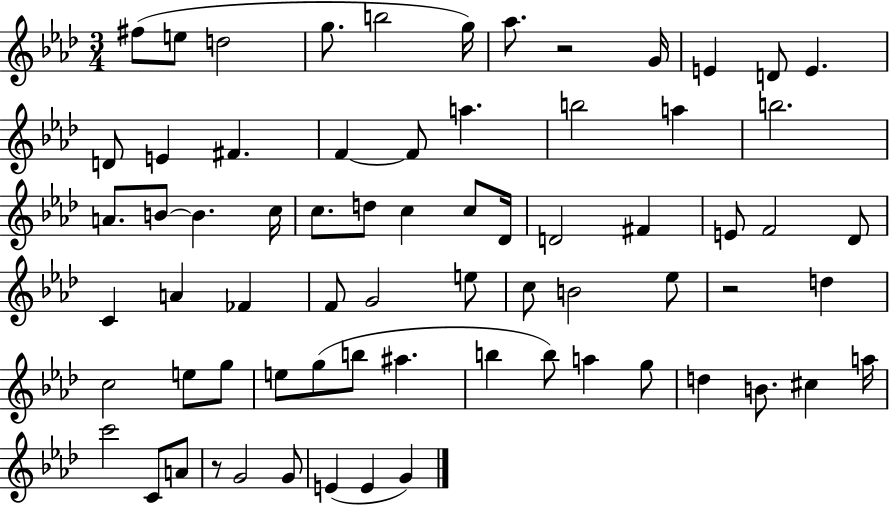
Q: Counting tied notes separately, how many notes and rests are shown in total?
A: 70